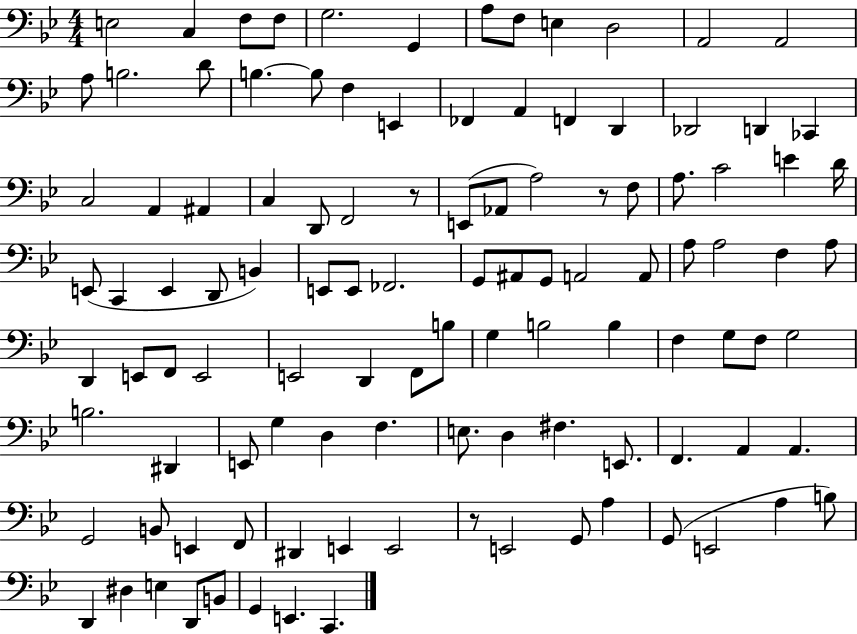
E3/h C3/q F3/e F3/e G3/h. G2/q A3/e F3/e E3/q D3/h A2/h A2/h A3/e B3/h. D4/e B3/q. B3/e F3/q E2/q Fb2/q A2/q F2/q D2/q Db2/h D2/q Cb2/q C3/h A2/q A#2/q C3/q D2/e F2/h R/e E2/e Ab2/e A3/h R/e F3/e A3/e. C4/h E4/q D4/s E2/e C2/q E2/q D2/e B2/q E2/e E2/e Fb2/h. G2/e A#2/e G2/e A2/h A2/e A3/e A3/h F3/q A3/e D2/q E2/e F2/e E2/h E2/h D2/q F2/e B3/e G3/q B3/h B3/q F3/q G3/e F3/e G3/h B3/h. D#2/q E2/e G3/q D3/q F3/q. E3/e. D3/q F#3/q. E2/e. F2/q. A2/q A2/q. G2/h B2/e E2/q F2/e D#2/q E2/q E2/h R/e E2/h G2/e A3/q G2/e E2/h A3/q B3/e D2/q D#3/q E3/q D2/e B2/e G2/q E2/q. C2/q.